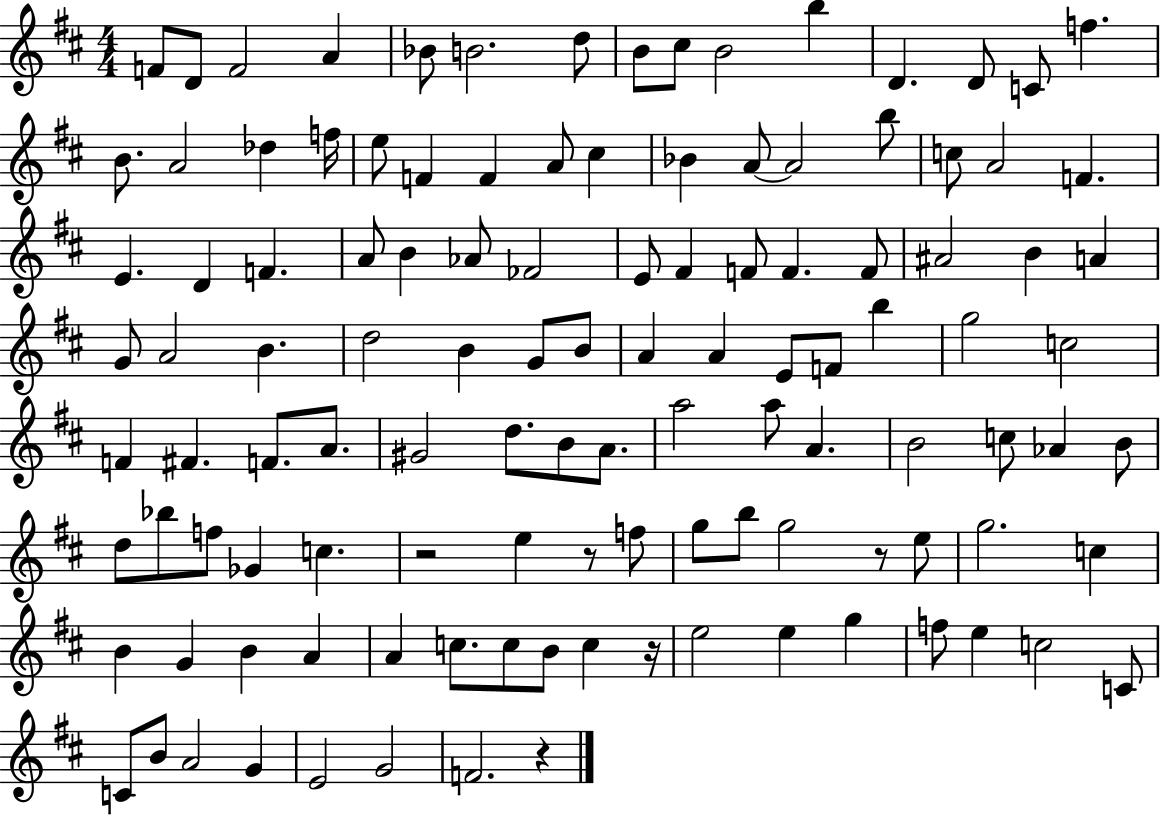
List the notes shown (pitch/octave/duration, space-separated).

F4/e D4/e F4/h A4/q Bb4/e B4/h. D5/e B4/e C#5/e B4/h B5/q D4/q. D4/e C4/e F5/q. B4/e. A4/h Db5/q F5/s E5/e F4/q F4/q A4/e C#5/q Bb4/q A4/e A4/h B5/e C5/e A4/h F4/q. E4/q. D4/q F4/q. A4/e B4/q Ab4/e Fb4/h E4/e F#4/q F4/e F4/q. F4/e A#4/h B4/q A4/q G4/e A4/h B4/q. D5/h B4/q G4/e B4/e A4/q A4/q E4/e F4/e B5/q G5/h C5/h F4/q F#4/q. F4/e. A4/e. G#4/h D5/e. B4/e A4/e. A5/h A5/e A4/q. B4/h C5/e Ab4/q B4/e D5/e Bb5/e F5/e Gb4/q C5/q. R/h E5/q R/e F5/e G5/e B5/e G5/h R/e E5/e G5/h. C5/q B4/q G4/q B4/q A4/q A4/q C5/e. C5/e B4/e C5/q R/s E5/h E5/q G5/q F5/e E5/q C5/h C4/e C4/e B4/e A4/h G4/q E4/h G4/h F4/h. R/q